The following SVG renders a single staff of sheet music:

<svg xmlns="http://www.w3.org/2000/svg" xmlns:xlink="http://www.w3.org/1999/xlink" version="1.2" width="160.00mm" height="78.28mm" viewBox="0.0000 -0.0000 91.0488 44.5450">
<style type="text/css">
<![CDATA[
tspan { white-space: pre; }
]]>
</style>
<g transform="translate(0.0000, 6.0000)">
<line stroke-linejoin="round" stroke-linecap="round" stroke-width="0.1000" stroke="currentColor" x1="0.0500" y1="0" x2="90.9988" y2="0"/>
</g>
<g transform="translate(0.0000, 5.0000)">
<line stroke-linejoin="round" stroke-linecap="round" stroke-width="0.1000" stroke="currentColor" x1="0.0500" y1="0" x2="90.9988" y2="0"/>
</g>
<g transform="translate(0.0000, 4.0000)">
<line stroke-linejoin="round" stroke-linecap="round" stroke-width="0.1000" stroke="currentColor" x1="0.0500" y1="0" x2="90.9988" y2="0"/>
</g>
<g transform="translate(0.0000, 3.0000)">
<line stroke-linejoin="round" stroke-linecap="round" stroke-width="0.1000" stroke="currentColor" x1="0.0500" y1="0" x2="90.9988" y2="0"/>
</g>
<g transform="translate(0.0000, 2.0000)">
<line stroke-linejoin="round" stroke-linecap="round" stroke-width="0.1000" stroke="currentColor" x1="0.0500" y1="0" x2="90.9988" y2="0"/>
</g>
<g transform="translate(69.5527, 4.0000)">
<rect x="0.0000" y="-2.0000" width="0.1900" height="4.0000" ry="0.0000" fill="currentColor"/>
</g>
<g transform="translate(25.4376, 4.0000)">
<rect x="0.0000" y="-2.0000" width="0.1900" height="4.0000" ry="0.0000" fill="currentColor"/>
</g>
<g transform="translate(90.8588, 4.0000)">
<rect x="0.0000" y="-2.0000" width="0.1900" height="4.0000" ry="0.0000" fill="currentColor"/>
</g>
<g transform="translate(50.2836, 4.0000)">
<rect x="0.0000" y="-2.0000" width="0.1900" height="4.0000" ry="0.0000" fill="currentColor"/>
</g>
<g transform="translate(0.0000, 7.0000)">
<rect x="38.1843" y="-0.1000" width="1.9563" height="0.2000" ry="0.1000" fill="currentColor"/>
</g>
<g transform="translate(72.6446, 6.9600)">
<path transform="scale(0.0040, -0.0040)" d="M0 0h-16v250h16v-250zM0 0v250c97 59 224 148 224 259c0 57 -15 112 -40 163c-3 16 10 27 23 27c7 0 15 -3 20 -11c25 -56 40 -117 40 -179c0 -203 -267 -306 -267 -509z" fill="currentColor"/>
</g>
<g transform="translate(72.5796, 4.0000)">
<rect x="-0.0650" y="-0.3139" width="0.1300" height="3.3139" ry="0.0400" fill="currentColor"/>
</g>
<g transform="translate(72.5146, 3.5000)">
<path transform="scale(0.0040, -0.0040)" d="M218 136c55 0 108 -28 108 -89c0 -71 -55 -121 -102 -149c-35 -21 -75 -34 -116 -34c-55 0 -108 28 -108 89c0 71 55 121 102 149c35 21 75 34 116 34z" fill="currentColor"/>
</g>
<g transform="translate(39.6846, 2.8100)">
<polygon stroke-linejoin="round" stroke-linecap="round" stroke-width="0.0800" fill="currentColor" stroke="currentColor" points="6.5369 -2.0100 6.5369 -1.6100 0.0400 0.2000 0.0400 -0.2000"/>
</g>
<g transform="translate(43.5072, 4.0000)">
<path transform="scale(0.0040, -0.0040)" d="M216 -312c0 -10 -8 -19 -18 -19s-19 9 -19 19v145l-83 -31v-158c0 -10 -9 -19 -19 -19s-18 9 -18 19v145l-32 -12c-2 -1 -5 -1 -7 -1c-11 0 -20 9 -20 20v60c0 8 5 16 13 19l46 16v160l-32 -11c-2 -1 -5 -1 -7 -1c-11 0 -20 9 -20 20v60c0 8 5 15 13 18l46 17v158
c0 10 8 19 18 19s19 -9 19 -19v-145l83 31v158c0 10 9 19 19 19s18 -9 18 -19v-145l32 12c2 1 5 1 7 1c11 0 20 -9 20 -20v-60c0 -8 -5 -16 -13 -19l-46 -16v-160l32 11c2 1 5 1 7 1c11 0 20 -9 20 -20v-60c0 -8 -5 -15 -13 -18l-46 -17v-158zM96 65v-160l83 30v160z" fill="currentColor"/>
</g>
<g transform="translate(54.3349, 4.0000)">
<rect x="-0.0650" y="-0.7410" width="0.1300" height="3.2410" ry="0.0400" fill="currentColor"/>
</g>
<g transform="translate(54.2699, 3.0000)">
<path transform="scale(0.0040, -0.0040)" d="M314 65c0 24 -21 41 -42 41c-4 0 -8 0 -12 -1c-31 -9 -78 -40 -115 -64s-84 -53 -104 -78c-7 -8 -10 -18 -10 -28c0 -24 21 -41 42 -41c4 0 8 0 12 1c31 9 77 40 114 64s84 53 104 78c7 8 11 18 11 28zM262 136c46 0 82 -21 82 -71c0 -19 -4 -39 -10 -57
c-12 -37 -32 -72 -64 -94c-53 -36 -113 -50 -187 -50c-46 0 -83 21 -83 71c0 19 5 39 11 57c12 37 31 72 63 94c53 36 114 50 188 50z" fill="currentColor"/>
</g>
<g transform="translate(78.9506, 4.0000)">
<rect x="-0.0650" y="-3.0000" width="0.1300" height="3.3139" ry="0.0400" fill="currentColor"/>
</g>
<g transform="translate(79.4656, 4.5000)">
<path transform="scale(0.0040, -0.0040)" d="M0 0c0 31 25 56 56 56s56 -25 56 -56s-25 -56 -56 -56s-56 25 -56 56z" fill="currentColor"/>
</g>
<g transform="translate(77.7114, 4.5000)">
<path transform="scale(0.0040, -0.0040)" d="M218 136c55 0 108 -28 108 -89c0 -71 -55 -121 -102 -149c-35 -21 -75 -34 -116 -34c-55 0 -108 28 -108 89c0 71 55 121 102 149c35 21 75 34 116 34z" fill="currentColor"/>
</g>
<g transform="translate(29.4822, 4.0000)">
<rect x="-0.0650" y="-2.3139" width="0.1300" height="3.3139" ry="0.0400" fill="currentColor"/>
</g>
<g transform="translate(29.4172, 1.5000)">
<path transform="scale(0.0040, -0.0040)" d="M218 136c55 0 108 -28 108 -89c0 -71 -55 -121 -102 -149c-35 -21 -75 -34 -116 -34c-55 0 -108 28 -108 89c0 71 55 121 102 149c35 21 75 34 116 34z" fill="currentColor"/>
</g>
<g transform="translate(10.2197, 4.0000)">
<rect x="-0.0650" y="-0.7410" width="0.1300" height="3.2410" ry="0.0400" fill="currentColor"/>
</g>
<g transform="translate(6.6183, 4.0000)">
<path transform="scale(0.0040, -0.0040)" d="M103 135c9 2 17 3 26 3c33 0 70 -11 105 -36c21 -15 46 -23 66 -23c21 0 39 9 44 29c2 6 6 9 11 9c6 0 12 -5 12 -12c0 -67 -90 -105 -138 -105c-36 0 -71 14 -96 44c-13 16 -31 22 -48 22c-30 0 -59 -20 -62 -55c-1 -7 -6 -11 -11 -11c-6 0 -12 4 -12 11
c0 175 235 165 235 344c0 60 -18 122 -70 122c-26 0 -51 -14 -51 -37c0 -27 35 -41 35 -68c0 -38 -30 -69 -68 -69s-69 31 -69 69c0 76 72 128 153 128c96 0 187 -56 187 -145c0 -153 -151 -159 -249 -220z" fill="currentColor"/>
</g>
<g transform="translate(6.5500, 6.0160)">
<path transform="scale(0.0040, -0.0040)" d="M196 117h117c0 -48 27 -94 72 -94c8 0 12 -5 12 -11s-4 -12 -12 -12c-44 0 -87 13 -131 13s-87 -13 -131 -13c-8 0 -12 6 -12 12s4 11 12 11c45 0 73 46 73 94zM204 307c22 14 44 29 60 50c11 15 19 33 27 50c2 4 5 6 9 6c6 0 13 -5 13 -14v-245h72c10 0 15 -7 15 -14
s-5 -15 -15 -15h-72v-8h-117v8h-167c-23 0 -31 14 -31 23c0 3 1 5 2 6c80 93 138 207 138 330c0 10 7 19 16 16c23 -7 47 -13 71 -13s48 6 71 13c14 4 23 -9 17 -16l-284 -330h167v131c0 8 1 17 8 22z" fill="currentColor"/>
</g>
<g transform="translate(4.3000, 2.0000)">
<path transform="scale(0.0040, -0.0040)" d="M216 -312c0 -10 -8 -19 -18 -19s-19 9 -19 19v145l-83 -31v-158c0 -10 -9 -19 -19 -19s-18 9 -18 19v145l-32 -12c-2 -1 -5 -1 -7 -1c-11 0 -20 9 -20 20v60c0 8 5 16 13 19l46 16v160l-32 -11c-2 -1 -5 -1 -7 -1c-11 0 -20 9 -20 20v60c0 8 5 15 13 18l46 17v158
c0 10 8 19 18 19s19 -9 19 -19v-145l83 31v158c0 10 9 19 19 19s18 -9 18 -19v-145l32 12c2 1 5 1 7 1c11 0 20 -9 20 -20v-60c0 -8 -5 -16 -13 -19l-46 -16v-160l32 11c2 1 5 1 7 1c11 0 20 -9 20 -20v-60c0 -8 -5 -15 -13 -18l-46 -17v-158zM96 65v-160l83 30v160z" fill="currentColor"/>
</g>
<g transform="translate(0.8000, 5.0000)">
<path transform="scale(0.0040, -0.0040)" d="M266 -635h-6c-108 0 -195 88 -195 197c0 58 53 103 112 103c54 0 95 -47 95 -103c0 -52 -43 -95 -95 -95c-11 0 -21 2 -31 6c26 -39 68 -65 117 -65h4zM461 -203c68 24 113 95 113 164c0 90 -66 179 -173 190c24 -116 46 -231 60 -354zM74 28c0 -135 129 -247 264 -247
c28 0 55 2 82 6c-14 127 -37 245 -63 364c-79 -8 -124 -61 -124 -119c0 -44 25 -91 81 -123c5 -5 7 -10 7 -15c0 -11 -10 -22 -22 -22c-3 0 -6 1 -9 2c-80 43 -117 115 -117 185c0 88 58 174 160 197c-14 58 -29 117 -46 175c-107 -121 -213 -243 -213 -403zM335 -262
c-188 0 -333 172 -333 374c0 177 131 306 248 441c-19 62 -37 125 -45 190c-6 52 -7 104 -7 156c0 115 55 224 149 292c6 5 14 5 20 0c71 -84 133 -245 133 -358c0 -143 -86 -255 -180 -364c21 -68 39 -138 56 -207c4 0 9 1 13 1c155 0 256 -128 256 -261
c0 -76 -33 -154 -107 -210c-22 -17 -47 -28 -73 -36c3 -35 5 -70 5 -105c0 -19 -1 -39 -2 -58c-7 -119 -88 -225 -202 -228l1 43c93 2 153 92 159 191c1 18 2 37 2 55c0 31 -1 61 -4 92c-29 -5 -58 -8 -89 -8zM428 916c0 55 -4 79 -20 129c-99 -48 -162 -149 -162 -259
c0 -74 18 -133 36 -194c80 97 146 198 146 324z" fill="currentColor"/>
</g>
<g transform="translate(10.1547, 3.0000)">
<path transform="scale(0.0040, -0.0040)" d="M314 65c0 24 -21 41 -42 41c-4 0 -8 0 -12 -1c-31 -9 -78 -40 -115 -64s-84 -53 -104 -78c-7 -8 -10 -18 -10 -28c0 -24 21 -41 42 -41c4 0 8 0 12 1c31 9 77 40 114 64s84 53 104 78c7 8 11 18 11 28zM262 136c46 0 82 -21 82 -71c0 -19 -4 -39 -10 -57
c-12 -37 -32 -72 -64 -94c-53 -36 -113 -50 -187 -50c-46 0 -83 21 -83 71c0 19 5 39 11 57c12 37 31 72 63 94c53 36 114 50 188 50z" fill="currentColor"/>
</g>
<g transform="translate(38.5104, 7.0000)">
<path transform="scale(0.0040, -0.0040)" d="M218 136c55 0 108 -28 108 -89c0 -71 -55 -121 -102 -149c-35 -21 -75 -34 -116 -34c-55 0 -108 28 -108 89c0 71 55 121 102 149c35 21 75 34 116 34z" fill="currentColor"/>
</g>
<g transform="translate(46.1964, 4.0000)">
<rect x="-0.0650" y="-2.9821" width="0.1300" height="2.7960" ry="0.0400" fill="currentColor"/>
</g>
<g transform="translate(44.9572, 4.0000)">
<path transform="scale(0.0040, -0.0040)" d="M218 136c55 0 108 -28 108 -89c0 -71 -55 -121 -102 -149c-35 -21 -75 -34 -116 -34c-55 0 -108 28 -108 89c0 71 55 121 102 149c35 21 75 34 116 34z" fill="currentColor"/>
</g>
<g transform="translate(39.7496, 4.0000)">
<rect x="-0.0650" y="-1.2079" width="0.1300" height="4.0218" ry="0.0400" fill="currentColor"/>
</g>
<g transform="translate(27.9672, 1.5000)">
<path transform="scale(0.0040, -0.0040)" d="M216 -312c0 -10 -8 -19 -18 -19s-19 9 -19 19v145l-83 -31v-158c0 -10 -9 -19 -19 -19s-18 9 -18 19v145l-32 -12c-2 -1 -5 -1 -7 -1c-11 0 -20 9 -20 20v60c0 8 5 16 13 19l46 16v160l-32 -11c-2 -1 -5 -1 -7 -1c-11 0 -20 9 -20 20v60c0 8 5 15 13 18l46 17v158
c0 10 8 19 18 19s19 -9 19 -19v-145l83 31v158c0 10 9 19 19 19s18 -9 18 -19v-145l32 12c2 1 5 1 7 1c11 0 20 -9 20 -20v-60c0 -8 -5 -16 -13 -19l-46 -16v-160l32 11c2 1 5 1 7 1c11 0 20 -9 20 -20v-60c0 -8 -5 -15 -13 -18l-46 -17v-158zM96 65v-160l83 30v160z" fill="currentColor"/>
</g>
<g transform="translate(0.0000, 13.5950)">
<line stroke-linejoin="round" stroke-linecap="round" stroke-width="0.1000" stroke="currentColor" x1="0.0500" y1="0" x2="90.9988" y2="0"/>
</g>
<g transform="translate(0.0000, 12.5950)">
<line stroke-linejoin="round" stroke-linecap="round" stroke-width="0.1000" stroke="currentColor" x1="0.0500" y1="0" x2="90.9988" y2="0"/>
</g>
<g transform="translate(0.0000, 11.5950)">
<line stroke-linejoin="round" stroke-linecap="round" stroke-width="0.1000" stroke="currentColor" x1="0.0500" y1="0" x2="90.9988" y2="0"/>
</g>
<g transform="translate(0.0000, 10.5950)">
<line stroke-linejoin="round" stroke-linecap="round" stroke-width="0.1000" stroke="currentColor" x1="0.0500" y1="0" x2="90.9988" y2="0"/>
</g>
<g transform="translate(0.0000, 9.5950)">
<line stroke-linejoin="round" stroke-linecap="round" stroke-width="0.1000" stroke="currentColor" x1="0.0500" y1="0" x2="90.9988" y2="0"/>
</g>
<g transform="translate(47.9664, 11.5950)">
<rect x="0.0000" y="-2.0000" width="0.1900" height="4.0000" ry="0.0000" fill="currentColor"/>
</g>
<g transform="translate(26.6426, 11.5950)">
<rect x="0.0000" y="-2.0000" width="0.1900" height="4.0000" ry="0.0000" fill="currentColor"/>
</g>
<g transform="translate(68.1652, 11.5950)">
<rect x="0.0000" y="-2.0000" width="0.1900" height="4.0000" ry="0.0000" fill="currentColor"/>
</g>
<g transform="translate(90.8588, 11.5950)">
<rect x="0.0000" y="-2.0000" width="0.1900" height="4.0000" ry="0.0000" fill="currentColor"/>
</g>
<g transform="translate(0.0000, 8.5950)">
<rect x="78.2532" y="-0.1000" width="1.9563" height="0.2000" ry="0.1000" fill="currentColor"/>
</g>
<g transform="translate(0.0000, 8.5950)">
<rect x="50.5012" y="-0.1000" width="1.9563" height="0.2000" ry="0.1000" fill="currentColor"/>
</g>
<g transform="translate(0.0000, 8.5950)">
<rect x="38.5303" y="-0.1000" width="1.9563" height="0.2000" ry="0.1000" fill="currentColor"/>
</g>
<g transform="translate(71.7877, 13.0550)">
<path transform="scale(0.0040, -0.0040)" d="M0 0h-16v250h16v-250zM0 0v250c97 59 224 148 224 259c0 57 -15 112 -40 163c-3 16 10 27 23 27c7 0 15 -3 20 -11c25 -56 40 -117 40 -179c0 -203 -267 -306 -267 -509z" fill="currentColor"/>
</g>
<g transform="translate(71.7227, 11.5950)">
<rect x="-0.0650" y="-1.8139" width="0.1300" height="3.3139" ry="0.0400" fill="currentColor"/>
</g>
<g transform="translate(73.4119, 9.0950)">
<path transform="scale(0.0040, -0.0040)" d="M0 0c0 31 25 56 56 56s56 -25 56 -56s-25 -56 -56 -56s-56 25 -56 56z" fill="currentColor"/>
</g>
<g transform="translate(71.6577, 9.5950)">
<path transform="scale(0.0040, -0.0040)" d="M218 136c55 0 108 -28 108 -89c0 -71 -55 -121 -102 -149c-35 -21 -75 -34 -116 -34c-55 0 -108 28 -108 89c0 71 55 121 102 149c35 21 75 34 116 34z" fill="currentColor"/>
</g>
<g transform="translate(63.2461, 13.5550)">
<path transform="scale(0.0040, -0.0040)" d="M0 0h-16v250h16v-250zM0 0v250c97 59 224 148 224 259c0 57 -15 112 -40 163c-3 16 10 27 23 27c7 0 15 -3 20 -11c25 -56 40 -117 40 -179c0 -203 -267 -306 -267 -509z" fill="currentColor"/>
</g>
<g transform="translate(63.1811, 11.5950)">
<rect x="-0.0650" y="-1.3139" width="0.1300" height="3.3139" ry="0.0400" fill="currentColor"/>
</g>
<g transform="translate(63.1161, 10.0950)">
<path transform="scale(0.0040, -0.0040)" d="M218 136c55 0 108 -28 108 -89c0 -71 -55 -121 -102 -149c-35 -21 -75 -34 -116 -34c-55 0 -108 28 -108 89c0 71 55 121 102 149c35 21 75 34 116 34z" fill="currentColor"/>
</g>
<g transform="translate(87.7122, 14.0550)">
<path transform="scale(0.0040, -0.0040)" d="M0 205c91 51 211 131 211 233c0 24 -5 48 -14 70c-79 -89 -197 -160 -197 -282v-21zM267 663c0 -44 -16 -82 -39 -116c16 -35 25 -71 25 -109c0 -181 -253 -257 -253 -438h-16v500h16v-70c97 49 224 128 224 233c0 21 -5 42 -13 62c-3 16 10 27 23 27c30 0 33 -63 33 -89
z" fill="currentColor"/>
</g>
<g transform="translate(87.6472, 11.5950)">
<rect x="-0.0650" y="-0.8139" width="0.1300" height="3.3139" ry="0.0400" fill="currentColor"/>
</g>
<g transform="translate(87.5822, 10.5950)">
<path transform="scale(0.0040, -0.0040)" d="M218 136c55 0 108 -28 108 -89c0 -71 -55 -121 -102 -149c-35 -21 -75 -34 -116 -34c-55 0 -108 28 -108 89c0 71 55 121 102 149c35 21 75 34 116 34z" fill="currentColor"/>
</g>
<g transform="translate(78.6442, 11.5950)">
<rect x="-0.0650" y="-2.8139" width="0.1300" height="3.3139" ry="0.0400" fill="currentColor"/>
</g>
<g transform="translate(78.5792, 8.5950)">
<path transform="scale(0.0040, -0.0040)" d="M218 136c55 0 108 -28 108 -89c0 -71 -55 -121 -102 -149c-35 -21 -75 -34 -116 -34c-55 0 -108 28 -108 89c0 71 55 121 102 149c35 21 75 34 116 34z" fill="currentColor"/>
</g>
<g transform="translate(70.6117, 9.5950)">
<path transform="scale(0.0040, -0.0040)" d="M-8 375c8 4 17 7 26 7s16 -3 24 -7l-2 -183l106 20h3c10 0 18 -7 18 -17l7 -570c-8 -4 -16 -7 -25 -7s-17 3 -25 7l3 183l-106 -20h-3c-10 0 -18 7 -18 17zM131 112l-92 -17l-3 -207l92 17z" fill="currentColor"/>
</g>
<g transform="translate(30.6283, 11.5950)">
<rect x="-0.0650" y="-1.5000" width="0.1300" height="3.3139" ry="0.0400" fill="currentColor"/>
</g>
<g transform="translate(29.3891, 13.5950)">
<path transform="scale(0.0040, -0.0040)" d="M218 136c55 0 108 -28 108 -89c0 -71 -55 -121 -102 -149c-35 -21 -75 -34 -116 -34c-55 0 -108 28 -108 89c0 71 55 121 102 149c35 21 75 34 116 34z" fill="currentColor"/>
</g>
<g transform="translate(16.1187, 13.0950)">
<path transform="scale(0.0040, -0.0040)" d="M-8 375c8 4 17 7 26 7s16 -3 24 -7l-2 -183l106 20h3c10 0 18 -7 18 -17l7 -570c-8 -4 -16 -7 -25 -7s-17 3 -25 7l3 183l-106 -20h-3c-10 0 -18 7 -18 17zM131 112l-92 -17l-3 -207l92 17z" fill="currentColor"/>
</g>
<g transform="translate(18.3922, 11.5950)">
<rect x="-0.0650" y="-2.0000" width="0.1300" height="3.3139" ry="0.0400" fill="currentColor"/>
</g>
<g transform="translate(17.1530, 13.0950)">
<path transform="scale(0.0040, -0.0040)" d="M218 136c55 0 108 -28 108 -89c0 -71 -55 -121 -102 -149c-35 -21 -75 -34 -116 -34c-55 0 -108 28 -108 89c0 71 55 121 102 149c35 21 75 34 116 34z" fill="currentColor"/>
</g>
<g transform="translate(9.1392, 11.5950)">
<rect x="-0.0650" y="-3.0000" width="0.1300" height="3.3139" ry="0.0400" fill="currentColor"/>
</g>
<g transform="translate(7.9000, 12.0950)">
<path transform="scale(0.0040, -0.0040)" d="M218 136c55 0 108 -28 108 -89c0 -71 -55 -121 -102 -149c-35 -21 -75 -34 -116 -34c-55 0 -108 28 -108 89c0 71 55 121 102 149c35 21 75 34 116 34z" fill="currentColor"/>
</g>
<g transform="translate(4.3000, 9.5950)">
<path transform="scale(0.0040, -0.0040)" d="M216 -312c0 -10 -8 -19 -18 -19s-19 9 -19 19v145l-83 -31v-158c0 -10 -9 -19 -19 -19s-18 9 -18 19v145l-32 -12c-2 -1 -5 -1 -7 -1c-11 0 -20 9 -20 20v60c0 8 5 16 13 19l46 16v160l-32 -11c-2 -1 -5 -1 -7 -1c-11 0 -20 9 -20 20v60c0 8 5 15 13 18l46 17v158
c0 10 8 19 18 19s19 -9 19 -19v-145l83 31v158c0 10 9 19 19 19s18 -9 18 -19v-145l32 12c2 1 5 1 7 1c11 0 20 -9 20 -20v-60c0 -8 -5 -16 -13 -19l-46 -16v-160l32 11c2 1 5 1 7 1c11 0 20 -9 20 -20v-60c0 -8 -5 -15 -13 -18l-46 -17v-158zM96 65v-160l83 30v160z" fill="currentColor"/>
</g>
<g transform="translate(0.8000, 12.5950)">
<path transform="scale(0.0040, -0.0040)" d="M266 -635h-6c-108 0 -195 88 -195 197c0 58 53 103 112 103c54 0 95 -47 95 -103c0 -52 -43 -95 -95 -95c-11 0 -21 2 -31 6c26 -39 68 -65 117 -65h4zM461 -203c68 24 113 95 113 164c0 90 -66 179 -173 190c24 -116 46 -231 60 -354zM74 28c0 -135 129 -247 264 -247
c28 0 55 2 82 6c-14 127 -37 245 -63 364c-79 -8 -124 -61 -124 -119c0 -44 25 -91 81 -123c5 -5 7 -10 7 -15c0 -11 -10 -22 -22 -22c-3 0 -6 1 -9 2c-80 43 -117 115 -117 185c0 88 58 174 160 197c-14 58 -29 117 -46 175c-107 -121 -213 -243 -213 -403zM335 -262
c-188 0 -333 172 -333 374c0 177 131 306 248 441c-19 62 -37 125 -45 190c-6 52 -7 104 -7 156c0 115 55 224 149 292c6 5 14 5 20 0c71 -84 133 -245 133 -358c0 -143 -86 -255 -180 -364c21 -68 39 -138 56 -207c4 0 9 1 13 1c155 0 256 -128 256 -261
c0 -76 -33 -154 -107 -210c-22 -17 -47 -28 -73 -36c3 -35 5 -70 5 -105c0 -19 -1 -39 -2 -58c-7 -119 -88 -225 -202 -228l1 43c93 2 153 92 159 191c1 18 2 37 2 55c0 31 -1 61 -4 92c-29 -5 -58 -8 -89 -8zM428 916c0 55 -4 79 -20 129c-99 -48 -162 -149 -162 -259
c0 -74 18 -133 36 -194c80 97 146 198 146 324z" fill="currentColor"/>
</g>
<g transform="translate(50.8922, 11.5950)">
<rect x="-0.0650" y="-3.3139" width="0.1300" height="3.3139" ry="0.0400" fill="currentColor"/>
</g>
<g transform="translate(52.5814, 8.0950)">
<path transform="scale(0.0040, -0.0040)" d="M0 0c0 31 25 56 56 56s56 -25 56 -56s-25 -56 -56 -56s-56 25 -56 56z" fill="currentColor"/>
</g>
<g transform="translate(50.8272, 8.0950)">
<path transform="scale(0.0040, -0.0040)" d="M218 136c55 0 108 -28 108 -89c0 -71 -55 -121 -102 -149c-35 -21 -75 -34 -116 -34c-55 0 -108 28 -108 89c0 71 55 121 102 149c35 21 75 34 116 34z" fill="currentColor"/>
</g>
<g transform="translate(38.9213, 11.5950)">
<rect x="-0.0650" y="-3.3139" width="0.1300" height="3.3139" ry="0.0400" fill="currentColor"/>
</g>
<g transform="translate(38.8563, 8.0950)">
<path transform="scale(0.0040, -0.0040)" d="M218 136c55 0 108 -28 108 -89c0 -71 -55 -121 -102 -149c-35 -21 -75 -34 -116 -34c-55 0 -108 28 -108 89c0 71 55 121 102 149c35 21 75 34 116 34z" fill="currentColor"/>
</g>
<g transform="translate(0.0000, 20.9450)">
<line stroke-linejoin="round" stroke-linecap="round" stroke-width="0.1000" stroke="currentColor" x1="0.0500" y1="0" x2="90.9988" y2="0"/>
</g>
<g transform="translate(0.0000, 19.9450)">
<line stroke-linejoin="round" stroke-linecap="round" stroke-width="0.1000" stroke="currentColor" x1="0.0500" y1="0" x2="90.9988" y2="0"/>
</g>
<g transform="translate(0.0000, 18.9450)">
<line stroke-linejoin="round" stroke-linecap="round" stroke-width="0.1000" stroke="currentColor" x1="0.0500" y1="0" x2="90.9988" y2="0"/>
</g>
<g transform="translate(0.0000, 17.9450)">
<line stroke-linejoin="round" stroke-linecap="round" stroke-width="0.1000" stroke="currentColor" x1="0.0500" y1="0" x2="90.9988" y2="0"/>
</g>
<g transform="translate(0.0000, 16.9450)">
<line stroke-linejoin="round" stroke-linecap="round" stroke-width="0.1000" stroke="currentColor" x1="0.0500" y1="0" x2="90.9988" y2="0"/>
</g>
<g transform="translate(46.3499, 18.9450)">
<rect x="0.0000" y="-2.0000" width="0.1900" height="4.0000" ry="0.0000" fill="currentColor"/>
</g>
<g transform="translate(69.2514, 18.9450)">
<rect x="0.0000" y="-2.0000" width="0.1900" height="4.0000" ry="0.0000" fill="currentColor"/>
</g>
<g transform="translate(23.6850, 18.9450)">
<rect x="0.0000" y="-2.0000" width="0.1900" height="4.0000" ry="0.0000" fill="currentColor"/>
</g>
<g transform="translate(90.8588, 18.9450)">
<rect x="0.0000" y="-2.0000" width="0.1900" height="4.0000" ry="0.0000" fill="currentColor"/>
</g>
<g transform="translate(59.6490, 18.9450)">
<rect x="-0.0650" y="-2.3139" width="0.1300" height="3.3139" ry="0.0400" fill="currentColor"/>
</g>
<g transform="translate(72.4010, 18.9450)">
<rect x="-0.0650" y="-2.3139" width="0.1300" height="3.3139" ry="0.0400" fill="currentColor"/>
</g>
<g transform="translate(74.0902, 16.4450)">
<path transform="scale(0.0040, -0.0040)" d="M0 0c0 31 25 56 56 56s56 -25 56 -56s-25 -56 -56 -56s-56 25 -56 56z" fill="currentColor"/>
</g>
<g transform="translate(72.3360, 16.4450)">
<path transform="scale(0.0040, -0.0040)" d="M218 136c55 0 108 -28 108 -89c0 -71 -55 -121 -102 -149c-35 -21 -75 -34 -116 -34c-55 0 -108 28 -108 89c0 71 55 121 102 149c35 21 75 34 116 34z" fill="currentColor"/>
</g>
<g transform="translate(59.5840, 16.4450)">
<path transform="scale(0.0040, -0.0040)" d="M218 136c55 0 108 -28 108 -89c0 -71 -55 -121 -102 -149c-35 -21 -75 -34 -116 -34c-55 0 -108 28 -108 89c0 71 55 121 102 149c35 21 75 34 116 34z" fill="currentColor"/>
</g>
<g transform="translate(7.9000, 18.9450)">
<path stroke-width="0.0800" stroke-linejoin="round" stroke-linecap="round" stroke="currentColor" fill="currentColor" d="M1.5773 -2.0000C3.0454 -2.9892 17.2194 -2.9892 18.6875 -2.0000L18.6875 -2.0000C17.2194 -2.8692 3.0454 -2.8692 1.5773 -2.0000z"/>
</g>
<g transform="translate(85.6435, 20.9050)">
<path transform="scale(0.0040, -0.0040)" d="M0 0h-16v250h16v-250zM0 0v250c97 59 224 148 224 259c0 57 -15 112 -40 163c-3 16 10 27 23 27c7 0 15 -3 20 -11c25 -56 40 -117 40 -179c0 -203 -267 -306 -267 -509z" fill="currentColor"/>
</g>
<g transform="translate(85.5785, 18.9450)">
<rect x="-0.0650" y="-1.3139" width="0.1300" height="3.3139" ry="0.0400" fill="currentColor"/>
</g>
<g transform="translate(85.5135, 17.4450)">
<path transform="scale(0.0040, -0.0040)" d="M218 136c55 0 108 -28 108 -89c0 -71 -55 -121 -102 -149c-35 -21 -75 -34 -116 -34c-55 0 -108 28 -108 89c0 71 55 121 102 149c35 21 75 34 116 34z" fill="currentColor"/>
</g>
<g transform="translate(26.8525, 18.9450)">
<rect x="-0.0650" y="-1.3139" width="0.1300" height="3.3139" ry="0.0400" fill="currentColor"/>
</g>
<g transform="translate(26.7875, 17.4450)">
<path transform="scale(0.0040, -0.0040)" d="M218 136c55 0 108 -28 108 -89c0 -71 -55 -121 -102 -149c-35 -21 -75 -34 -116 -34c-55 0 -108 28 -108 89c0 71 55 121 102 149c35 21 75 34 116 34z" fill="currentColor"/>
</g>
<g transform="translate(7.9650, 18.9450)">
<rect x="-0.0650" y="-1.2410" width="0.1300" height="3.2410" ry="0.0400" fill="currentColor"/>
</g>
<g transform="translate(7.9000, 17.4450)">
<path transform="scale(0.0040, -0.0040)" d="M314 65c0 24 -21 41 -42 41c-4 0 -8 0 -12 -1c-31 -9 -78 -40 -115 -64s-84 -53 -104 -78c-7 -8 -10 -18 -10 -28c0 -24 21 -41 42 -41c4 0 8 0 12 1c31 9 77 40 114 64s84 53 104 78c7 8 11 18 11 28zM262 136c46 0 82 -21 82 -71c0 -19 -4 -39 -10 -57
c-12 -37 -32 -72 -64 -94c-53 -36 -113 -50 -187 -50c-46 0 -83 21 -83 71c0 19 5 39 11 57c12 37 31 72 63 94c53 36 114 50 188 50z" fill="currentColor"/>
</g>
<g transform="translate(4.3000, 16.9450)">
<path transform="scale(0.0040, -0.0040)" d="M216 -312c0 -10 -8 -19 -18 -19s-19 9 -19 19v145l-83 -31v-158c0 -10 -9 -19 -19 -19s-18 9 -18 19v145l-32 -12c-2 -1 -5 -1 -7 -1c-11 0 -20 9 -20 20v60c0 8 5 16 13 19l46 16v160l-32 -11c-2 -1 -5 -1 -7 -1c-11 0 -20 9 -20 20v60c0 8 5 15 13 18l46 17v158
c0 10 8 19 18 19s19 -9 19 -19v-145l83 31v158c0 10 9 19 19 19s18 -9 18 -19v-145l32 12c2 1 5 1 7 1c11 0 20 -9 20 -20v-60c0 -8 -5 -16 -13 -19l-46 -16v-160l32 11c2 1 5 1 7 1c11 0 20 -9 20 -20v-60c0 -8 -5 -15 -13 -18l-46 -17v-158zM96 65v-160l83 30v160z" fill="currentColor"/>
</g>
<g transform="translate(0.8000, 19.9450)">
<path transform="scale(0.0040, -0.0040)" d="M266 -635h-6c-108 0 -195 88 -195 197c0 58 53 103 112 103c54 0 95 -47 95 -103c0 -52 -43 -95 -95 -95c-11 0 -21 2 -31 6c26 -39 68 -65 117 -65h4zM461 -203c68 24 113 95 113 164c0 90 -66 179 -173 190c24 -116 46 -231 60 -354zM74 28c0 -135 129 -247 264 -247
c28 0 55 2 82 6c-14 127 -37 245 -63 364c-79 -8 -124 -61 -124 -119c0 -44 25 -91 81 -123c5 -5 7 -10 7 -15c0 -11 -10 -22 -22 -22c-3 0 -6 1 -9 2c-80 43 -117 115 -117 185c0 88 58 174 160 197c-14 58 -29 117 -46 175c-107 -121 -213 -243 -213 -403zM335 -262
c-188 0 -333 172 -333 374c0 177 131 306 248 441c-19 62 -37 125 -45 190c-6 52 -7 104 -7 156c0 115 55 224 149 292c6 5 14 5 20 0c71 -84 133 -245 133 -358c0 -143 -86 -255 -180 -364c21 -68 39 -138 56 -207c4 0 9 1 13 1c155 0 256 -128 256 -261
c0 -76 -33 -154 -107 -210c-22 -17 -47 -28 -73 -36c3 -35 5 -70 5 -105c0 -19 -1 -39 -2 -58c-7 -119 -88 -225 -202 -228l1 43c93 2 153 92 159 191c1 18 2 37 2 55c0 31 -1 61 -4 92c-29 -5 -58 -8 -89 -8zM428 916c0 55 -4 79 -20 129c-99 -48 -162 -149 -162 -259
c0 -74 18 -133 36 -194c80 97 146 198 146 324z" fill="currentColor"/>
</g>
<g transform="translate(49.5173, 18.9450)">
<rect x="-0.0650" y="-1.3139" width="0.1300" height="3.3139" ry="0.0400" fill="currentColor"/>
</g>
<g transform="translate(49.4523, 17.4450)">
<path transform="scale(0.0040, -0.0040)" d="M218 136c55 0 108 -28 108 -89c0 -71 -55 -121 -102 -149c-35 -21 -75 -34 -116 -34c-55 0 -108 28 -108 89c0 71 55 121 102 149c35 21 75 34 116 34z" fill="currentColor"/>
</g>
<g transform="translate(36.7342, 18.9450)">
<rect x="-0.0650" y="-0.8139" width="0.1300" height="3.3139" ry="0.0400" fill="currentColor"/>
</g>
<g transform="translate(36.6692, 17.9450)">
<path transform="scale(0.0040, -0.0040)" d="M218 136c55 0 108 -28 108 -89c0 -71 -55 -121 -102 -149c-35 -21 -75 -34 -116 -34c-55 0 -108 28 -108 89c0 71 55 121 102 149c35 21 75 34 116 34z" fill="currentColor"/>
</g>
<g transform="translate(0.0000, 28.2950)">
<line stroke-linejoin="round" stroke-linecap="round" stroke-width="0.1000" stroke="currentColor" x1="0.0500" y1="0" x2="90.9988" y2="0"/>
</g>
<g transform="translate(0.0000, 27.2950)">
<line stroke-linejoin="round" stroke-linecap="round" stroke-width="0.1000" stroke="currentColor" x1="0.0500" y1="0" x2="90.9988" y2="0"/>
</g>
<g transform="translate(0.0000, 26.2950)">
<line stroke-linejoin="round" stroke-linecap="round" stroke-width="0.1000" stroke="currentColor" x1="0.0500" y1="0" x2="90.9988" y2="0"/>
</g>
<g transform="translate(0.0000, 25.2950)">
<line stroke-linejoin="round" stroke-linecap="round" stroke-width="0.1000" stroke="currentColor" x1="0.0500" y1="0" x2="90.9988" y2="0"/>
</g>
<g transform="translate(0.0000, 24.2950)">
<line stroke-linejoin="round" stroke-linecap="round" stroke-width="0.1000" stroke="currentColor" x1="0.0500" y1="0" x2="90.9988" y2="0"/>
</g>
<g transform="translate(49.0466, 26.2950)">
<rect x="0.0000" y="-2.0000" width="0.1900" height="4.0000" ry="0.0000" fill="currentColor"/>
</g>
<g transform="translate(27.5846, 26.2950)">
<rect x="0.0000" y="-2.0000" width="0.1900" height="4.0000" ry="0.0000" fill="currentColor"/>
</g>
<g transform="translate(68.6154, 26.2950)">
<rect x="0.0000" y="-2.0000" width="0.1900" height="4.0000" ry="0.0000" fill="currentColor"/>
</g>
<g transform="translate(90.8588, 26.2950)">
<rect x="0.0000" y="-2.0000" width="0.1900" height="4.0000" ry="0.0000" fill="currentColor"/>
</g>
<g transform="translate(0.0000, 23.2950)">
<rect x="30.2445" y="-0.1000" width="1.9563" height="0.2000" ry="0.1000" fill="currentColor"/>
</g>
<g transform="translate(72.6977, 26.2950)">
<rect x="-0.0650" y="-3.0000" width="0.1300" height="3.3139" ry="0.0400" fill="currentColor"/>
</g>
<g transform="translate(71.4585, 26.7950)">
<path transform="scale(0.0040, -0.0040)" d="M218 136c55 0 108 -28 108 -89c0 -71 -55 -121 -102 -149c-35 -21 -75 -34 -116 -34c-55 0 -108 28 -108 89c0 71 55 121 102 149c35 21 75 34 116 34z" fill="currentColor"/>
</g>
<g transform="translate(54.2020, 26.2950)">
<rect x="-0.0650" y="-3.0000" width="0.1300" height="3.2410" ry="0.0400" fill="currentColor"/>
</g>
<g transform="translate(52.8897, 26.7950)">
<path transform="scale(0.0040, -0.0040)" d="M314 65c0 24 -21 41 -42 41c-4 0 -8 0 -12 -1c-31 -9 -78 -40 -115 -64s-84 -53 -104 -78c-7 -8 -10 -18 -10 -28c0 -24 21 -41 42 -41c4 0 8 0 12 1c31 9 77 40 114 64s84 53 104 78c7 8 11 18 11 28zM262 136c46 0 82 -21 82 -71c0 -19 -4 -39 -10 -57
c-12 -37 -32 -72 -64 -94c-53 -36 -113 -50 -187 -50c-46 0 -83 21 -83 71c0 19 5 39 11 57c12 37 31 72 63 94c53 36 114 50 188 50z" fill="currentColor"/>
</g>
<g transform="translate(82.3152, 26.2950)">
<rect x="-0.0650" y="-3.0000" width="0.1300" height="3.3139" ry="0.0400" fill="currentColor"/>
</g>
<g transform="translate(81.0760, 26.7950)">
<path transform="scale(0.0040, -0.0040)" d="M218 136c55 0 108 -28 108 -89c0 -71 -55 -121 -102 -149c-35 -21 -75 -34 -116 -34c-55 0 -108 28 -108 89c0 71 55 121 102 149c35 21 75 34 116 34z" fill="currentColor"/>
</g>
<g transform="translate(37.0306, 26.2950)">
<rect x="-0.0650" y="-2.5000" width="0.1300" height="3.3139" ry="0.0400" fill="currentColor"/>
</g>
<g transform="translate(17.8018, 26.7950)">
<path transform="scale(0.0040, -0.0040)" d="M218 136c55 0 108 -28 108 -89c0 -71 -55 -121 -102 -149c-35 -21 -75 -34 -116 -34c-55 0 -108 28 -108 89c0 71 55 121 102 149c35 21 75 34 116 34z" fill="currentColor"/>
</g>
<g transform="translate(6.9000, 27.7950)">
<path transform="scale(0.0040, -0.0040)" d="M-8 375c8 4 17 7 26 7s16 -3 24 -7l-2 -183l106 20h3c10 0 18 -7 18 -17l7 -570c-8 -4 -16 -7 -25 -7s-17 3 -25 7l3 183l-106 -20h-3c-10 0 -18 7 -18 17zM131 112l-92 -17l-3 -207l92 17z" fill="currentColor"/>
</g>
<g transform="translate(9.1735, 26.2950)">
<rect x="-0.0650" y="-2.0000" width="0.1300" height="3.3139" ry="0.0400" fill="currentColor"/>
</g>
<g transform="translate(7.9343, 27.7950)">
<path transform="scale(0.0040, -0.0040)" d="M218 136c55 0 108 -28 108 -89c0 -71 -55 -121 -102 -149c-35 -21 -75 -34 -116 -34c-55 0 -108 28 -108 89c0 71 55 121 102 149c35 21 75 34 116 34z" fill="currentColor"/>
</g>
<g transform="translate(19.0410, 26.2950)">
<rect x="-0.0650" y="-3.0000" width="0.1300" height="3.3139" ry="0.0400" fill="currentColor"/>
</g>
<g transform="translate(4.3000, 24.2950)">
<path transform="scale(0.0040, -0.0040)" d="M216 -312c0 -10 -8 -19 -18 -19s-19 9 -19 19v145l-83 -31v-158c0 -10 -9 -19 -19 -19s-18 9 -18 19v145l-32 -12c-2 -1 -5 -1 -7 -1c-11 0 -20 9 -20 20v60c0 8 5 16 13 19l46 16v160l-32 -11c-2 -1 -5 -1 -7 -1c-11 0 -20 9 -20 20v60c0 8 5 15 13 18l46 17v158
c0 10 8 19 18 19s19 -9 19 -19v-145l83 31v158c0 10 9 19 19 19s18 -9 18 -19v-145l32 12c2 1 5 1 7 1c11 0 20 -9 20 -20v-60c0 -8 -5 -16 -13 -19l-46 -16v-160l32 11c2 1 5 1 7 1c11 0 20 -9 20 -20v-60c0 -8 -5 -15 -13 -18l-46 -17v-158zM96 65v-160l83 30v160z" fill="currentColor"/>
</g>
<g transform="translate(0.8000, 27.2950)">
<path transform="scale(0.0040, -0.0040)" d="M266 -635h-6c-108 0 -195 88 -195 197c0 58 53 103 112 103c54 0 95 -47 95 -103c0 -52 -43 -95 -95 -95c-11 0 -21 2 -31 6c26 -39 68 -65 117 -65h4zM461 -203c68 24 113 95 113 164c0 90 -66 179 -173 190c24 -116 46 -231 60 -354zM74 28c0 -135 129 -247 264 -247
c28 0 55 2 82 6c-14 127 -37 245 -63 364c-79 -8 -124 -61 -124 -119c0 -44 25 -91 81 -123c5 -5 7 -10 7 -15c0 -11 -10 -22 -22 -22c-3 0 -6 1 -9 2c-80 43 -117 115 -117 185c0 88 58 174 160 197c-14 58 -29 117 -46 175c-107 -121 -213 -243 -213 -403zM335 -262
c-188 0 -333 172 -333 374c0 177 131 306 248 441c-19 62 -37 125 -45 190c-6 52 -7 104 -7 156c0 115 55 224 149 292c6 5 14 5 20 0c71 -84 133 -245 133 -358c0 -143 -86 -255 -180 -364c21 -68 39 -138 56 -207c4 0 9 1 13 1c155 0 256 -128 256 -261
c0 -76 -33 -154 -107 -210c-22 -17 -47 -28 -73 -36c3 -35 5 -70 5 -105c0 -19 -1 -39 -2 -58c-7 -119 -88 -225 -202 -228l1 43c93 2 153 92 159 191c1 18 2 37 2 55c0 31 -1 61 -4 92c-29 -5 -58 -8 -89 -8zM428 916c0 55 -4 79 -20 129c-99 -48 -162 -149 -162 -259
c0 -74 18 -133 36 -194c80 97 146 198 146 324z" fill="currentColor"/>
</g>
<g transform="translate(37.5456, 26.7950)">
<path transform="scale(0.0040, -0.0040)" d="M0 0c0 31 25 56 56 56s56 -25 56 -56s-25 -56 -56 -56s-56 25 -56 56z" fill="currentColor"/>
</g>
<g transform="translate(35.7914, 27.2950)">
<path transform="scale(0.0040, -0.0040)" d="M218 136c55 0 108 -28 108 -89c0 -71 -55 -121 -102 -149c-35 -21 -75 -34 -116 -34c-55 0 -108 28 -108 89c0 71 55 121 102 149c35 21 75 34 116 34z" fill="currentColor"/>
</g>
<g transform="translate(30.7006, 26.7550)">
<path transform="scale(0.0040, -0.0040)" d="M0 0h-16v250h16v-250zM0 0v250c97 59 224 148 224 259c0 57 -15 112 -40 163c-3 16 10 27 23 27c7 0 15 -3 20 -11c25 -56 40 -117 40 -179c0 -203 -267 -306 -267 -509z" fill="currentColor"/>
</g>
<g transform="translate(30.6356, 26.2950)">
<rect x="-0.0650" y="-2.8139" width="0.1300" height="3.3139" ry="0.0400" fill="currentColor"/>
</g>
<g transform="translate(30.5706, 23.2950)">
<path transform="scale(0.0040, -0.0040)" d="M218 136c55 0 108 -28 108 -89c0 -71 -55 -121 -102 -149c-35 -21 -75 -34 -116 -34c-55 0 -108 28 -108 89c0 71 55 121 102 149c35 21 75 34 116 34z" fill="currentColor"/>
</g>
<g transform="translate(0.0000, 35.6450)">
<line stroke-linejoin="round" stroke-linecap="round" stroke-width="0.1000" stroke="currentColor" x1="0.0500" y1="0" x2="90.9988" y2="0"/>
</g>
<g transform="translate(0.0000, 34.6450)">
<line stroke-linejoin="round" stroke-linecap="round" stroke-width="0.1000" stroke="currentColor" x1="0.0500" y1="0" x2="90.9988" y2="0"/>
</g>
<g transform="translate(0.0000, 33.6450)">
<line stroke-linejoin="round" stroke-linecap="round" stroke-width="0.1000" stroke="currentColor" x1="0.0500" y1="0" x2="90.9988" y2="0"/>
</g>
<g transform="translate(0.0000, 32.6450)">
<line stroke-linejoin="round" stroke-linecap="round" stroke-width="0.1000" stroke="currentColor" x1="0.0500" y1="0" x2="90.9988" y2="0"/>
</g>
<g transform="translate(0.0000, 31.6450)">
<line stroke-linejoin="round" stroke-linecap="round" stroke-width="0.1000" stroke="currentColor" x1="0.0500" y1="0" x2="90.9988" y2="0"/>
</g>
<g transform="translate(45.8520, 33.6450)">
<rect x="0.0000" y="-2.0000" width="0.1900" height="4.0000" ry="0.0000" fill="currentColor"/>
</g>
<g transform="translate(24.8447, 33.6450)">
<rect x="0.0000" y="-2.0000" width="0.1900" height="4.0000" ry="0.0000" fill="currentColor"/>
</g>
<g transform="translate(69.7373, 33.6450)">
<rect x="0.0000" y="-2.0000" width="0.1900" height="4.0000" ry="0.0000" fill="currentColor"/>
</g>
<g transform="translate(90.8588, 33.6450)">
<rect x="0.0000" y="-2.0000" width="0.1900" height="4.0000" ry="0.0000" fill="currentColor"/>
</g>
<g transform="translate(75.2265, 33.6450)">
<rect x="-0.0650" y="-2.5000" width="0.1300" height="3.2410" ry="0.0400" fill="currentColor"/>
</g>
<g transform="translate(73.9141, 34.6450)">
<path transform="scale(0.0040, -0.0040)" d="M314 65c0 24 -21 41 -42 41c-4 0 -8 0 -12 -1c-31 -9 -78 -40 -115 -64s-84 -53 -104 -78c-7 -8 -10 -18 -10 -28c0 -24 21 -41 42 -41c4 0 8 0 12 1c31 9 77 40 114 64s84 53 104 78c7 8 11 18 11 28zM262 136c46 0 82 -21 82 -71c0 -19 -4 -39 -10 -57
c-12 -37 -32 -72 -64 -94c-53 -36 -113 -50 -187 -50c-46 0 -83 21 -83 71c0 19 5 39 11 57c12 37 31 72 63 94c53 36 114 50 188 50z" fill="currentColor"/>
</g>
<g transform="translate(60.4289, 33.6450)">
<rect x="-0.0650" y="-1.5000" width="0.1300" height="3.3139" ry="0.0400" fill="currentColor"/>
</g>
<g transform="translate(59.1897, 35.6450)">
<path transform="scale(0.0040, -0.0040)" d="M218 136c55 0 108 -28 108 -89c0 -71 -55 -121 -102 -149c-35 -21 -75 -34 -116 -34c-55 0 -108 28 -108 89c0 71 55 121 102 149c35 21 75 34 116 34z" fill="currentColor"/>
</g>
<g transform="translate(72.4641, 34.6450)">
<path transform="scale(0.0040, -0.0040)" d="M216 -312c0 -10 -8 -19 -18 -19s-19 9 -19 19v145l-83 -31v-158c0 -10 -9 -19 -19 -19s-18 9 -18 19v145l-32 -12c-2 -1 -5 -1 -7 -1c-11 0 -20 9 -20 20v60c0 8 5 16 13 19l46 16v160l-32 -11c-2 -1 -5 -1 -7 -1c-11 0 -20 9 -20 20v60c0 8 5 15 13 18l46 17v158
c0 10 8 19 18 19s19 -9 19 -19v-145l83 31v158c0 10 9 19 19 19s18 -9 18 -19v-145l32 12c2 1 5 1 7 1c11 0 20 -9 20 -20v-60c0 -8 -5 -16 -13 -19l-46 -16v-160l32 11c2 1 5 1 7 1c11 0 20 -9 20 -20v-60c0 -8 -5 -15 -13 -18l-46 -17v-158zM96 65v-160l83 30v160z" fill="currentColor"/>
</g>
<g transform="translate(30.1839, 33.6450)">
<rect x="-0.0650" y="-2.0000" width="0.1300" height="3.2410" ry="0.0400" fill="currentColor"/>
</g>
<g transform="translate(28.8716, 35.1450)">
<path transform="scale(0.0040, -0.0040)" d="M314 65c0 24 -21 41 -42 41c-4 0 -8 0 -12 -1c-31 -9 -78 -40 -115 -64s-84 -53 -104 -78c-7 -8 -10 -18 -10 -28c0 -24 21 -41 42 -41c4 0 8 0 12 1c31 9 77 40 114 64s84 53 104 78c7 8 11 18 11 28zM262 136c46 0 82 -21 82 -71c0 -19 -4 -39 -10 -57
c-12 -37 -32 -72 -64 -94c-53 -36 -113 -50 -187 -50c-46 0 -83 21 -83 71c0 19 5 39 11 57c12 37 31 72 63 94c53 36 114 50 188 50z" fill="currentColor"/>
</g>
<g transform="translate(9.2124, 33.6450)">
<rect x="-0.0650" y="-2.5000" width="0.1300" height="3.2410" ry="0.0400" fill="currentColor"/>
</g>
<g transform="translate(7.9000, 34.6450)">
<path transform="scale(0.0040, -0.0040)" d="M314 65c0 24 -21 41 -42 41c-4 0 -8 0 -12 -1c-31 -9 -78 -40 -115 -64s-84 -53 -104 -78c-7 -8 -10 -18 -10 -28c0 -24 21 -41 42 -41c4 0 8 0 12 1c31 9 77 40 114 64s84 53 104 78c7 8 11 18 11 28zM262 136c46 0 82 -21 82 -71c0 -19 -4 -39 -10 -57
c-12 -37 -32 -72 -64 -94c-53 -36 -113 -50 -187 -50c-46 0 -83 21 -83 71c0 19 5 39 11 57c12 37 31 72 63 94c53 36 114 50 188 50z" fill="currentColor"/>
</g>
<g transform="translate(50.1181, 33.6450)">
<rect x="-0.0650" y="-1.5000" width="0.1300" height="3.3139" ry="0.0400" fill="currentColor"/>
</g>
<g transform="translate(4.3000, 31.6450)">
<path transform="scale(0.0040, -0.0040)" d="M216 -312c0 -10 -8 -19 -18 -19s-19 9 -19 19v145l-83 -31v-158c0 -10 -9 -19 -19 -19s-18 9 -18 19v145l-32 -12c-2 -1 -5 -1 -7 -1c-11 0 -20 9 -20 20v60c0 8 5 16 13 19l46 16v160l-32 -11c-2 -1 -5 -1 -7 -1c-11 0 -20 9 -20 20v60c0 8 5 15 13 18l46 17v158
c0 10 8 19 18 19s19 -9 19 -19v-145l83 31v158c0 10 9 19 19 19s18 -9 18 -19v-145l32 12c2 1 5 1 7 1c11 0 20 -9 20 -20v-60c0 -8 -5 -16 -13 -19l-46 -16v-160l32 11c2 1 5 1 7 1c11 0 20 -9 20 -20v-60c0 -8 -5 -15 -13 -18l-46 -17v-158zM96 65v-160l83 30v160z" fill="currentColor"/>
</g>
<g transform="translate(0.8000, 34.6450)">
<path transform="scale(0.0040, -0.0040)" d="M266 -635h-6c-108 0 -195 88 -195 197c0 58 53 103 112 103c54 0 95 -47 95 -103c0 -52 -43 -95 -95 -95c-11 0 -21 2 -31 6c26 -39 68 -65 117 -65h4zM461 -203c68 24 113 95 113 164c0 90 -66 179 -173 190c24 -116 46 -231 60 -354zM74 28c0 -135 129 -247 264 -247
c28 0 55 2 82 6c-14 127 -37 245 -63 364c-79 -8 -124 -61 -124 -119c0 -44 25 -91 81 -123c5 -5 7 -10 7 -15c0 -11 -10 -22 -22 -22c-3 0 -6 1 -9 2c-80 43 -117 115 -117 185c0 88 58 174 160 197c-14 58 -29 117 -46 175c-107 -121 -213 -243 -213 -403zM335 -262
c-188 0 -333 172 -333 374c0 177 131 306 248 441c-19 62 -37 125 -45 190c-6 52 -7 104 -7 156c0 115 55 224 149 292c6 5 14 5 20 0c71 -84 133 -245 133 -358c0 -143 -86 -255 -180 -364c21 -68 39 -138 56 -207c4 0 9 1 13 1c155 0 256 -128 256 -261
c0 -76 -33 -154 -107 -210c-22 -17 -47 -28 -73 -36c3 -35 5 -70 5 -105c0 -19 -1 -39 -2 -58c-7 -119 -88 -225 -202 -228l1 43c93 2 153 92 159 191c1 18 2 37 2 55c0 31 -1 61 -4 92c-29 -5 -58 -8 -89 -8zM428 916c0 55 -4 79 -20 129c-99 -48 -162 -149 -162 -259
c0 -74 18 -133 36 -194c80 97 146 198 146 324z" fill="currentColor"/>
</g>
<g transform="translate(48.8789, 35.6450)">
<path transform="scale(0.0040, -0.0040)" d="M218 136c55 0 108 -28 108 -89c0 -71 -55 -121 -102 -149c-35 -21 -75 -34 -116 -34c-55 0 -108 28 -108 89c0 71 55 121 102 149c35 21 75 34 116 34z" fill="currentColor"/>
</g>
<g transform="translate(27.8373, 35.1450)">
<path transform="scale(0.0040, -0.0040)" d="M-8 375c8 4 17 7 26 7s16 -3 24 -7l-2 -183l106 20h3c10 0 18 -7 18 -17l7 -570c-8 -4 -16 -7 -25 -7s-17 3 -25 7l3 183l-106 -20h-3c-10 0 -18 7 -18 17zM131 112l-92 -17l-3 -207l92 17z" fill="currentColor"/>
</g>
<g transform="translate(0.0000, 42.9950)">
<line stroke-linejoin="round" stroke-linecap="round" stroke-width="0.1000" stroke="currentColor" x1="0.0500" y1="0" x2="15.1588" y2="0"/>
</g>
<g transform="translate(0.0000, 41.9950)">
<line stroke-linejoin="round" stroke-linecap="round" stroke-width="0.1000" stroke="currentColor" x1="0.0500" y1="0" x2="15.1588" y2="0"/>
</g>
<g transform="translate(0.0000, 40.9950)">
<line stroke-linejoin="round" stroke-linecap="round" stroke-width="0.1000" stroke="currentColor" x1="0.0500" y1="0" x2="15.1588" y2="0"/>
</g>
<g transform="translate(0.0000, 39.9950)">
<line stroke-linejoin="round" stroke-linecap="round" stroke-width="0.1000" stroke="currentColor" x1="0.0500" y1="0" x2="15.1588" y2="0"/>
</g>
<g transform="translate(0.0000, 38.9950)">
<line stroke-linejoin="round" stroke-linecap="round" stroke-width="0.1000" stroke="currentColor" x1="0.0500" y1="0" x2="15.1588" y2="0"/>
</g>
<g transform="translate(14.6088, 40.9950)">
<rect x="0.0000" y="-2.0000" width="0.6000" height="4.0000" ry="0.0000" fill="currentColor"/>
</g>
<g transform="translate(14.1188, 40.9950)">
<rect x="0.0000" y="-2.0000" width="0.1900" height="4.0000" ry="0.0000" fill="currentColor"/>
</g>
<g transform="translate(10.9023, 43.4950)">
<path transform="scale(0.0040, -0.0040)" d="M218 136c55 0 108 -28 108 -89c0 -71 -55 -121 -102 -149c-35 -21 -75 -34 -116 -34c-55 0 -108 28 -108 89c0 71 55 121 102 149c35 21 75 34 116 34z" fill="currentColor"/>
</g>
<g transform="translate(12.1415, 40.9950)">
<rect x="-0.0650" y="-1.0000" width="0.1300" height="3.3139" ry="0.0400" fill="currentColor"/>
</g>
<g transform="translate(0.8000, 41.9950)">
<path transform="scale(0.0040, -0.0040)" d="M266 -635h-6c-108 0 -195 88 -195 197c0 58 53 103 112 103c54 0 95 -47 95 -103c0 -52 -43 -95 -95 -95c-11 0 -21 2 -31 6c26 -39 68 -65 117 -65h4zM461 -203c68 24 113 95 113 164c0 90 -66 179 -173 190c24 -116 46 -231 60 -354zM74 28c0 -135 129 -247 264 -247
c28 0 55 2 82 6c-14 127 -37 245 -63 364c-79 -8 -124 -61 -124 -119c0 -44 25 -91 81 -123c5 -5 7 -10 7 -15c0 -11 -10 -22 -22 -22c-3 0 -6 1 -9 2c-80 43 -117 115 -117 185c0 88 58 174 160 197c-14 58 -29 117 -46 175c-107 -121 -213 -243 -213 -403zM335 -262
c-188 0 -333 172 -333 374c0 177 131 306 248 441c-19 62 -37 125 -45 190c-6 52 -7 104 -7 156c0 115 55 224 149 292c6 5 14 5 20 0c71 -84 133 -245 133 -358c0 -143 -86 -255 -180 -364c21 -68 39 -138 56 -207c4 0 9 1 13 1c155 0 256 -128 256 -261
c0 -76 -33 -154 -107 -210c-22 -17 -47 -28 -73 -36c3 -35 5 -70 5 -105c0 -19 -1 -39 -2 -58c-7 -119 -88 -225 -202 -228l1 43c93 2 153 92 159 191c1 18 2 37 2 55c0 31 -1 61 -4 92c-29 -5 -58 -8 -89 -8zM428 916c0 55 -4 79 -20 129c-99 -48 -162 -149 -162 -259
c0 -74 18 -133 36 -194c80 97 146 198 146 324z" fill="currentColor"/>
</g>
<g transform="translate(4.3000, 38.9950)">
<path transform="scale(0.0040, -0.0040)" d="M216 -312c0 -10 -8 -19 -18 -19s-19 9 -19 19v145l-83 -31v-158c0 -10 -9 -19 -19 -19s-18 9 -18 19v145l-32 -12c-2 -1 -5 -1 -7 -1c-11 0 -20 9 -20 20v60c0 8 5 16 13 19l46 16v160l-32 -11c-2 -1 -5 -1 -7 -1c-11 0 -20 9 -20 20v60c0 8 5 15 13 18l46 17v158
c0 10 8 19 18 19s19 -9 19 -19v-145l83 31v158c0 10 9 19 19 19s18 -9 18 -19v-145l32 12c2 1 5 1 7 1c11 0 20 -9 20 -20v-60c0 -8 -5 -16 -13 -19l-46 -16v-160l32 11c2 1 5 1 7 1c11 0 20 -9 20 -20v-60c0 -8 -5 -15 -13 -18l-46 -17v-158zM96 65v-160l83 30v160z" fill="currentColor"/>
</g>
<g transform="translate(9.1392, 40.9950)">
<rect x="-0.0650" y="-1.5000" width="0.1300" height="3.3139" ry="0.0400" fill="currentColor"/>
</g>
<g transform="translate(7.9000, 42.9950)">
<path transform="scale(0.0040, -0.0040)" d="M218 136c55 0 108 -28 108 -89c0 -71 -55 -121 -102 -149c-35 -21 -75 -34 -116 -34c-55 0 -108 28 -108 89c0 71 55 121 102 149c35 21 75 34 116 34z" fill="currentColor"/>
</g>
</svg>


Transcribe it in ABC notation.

X:1
T:
M:2/4
L:1/8
K:G
d4 | ^g2 C ^B | d4 | c A3 |
A2 =F2 | E2 b2 | b3 e | =f3/2 a2 d/2 |
e4- | e2 d2 | e2 g2 | g3 e |
=F2 A2 | a G3 | A4 | A2 A2 |
G4 | =F4 | E2 E2 | ^G4 |
E2 D2 |]